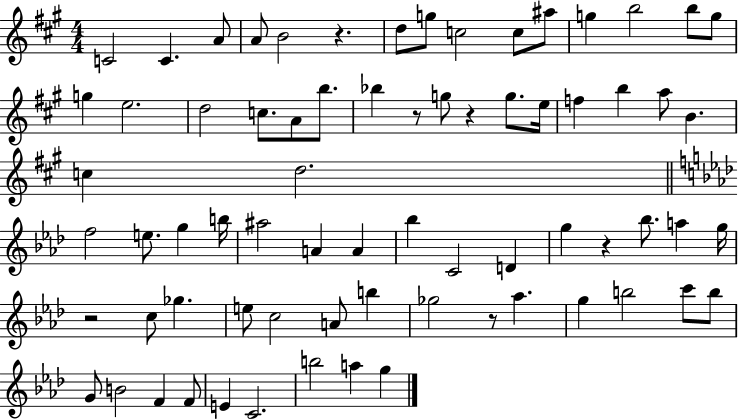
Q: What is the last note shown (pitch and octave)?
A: G5